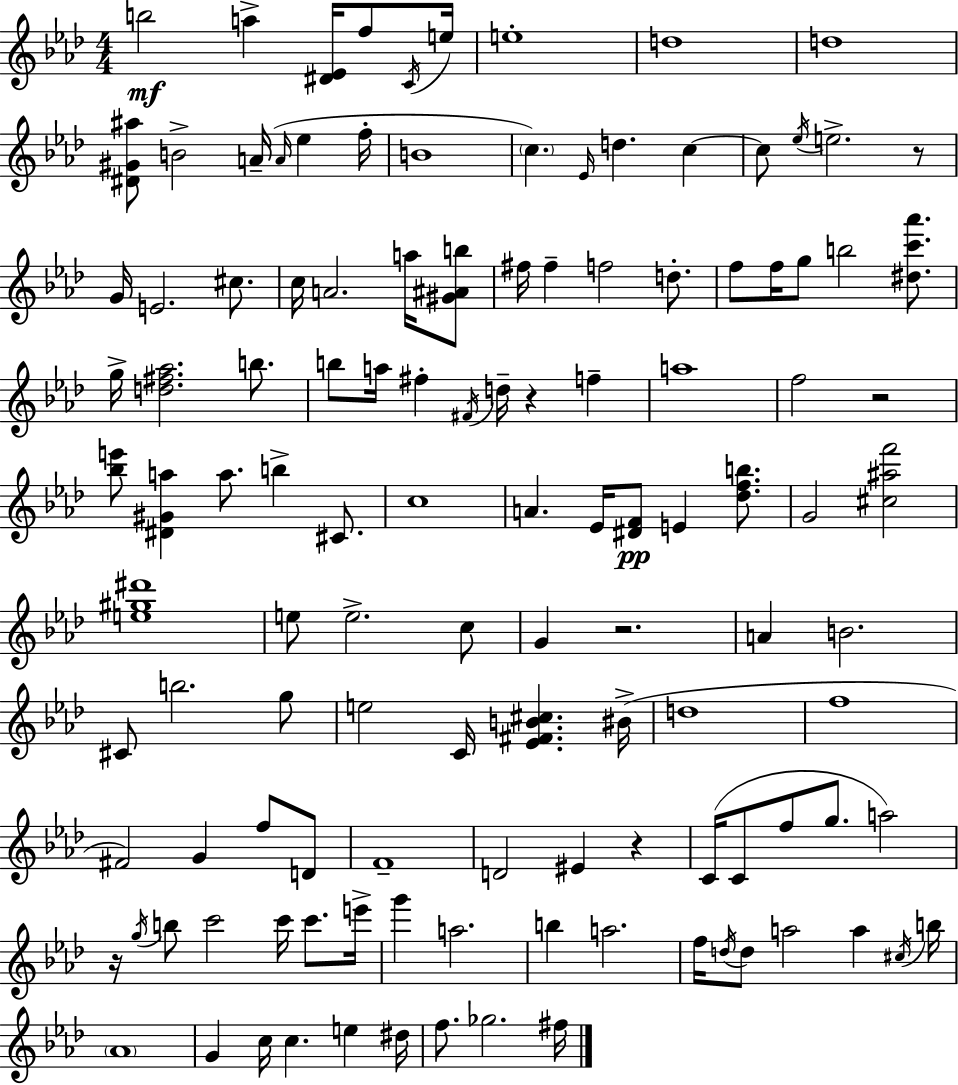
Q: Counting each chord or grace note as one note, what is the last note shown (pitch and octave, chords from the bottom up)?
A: F#5